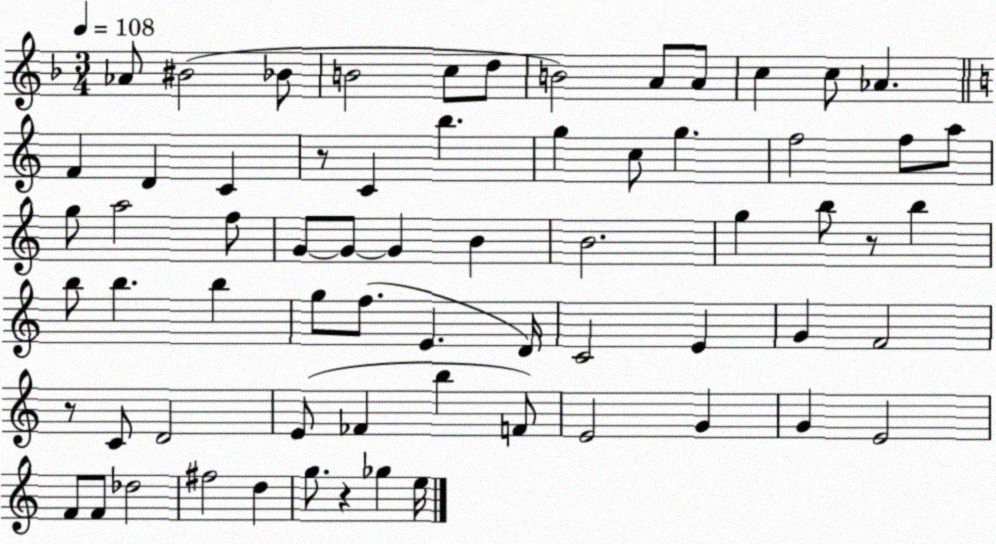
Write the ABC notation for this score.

X:1
T:
M:3/4
L:1/8
Q:1/4=108
K:F
_A (^B4 _B | =B4 c d | =B4) A A | c2 c _A3 ||
K:C
F2 D2 C2 | z C2 b3 | g2 c g3 | f4 f a |
g a4 f | G- G- G2 B2 | B6 | g2 b z b2 |
b b3 b2 | g (f3/2 E3 D/2) | C4 E2 | G2 F4 |
z C D4 | (E _F2 b2 =F) | E4 G2 | G2 E4 |
F F _d4 | ^f4 d2 | g3/2 z2 _g2 e/2 |]